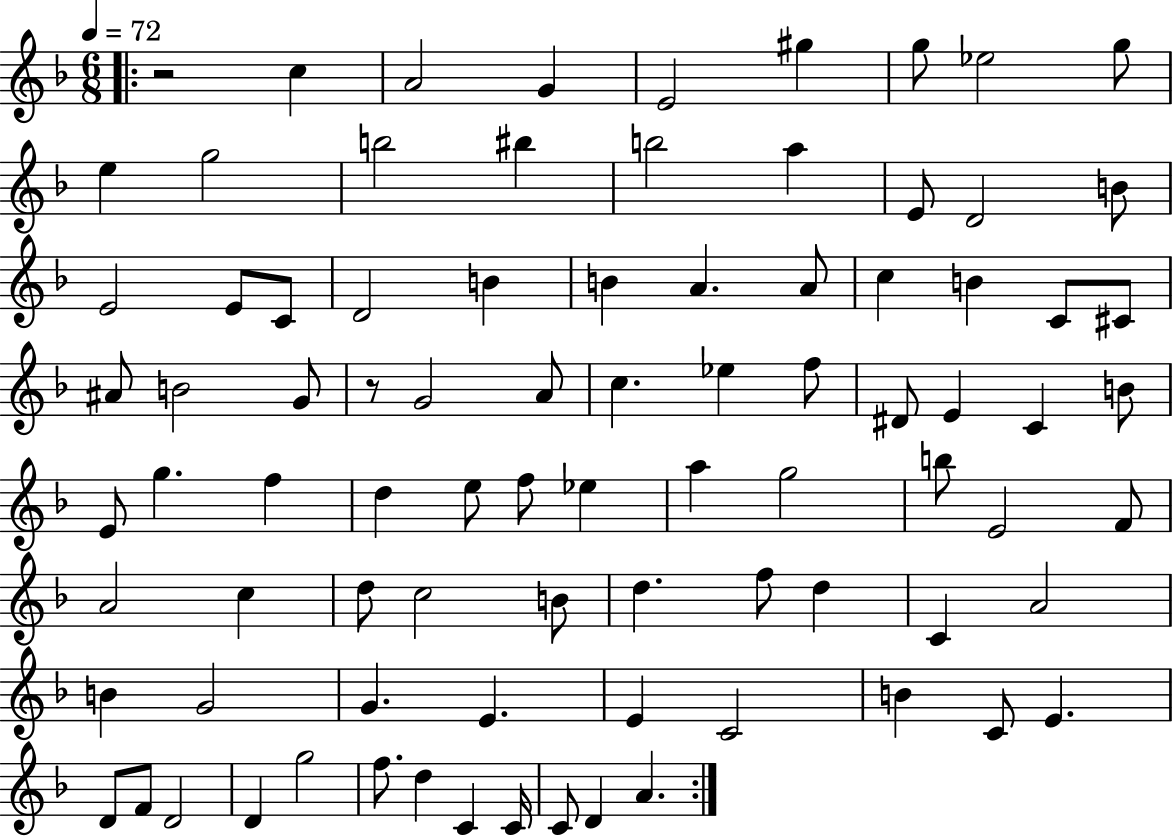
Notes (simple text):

R/h C5/q A4/h G4/q E4/h G#5/q G5/e Eb5/h G5/e E5/q G5/h B5/h B#5/q B5/h A5/q E4/e D4/h B4/e E4/h E4/e C4/e D4/h B4/q B4/q A4/q. A4/e C5/q B4/q C4/e C#4/e A#4/e B4/h G4/e R/e G4/h A4/e C5/q. Eb5/q F5/e D#4/e E4/q C4/q B4/e E4/e G5/q. F5/q D5/q E5/e F5/e Eb5/q A5/q G5/h B5/e E4/h F4/e A4/h C5/q D5/e C5/h B4/e D5/q. F5/e D5/q C4/q A4/h B4/q G4/h G4/q. E4/q. E4/q C4/h B4/q C4/e E4/q. D4/e F4/e D4/h D4/q G5/h F5/e. D5/q C4/q C4/s C4/e D4/q A4/q.